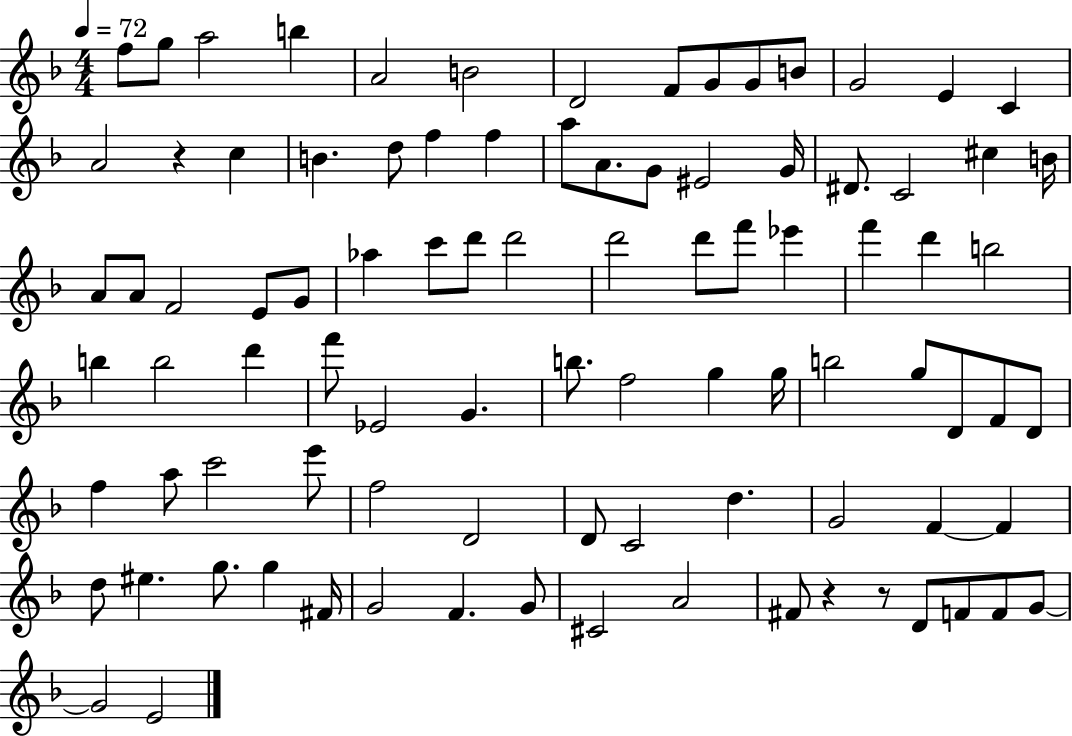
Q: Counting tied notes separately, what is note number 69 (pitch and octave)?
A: D5